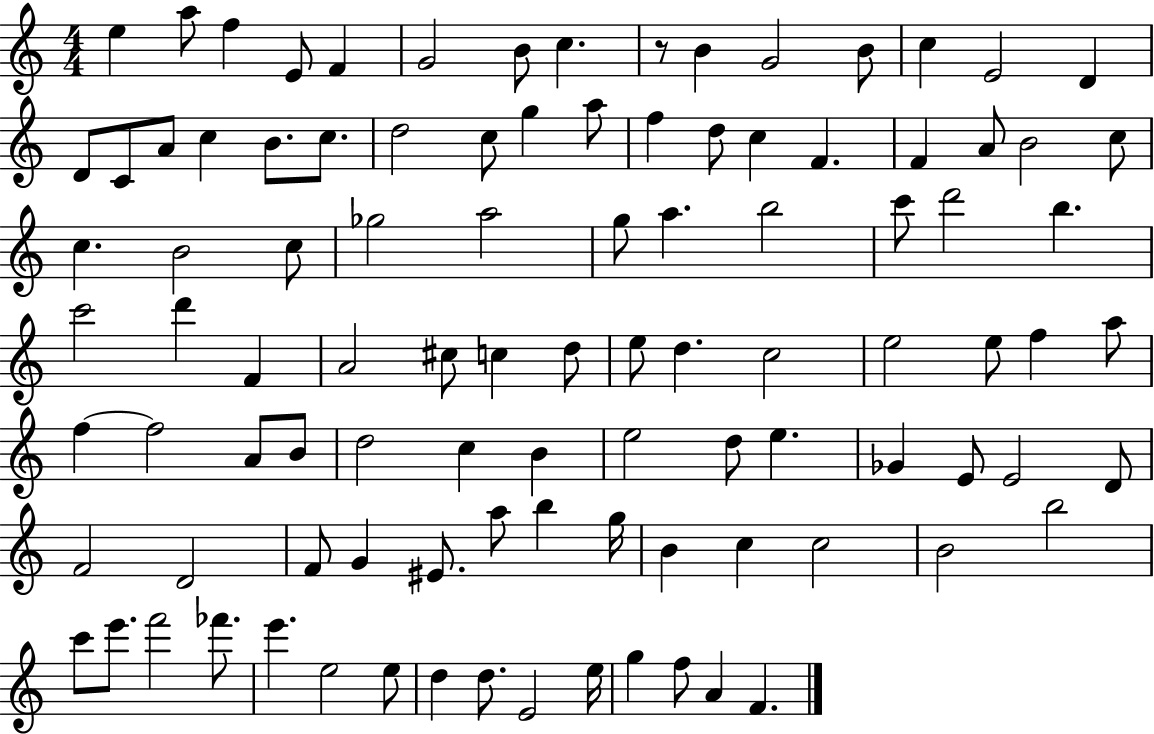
E5/q A5/e F5/q E4/e F4/q G4/h B4/e C5/q. R/e B4/q G4/h B4/e C5/q E4/h D4/q D4/e C4/e A4/e C5/q B4/e. C5/e. D5/h C5/e G5/q A5/e F5/q D5/e C5/q F4/q. F4/q A4/e B4/h C5/e C5/q. B4/h C5/e Gb5/h A5/h G5/e A5/q. B5/h C6/e D6/h B5/q. C6/h D6/q F4/q A4/h C#5/e C5/q D5/e E5/e D5/q. C5/h E5/h E5/e F5/q A5/e F5/q F5/h A4/e B4/e D5/h C5/q B4/q E5/h D5/e E5/q. Gb4/q E4/e E4/h D4/e F4/h D4/h F4/e G4/q E#4/e. A5/e B5/q G5/s B4/q C5/q C5/h B4/h B5/h C6/e E6/e. F6/h Fb6/e. E6/q. E5/h E5/e D5/q D5/e. E4/h E5/s G5/q F5/e A4/q F4/q.